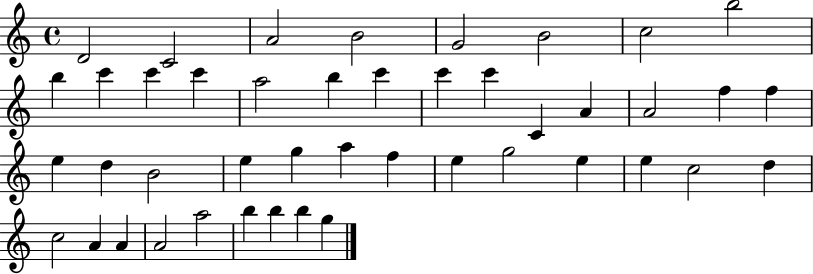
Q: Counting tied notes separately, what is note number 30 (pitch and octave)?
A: E5